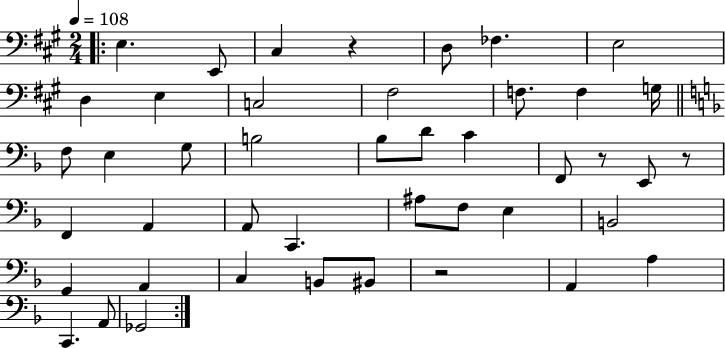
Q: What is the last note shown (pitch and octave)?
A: Gb2